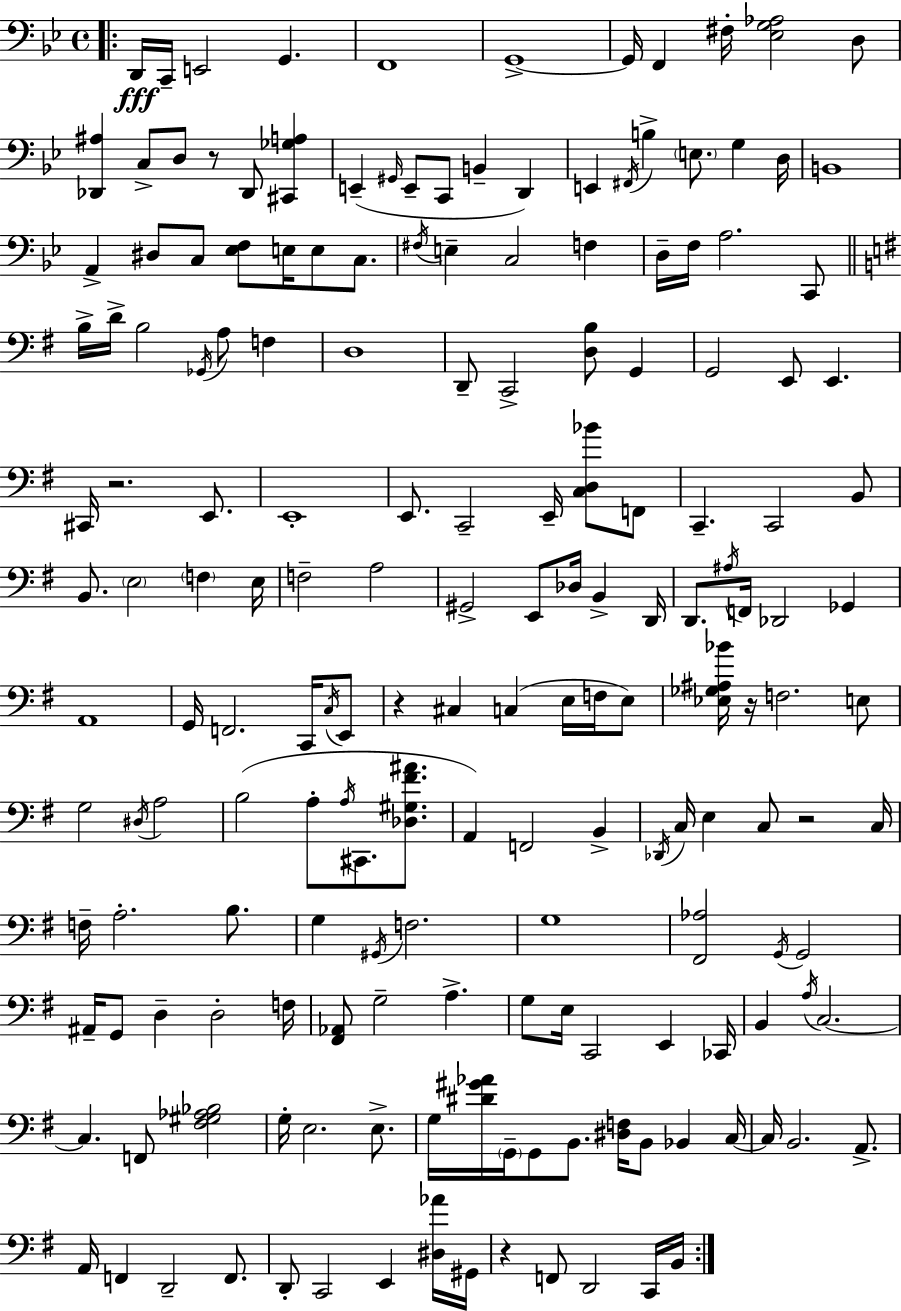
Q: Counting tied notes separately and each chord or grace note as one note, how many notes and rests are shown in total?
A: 178